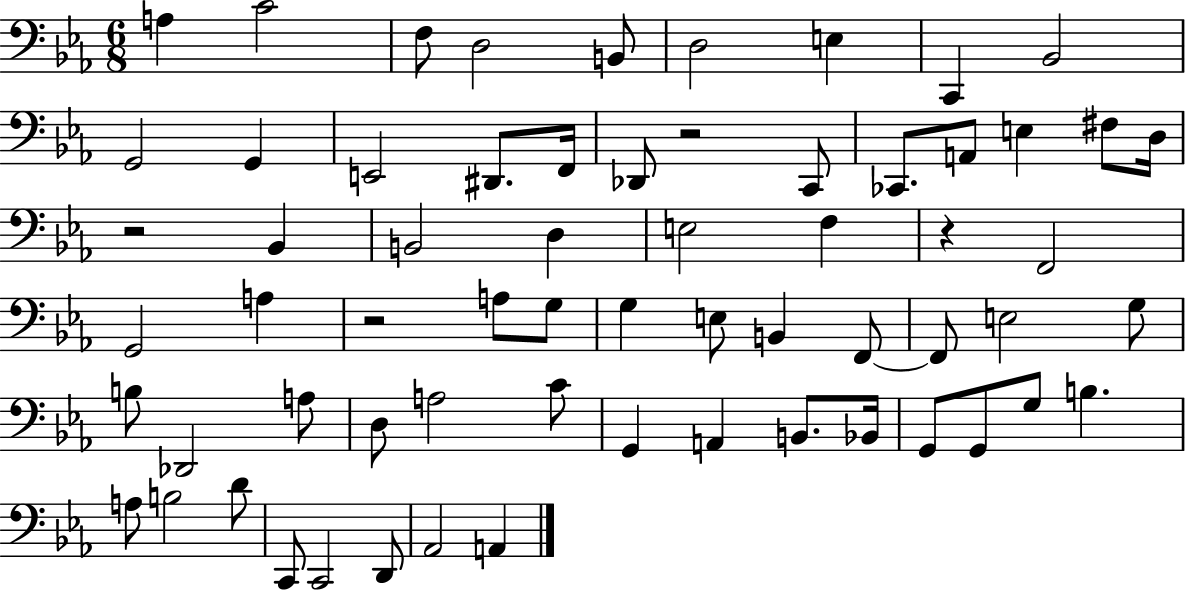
A3/q C4/h F3/e D3/h B2/e D3/h E3/q C2/q Bb2/h G2/h G2/q E2/h D#2/e. F2/s Db2/e R/h C2/e Cb2/e. A2/e E3/q F#3/e D3/s R/h Bb2/q B2/h D3/q E3/h F3/q R/q F2/h G2/h A3/q R/h A3/e G3/e G3/q E3/e B2/q F2/e F2/e E3/h G3/e B3/e Db2/h A3/e D3/e A3/h C4/e G2/q A2/q B2/e. Bb2/s G2/e G2/e G3/e B3/q. A3/e B3/h D4/e C2/e C2/h D2/e Ab2/h A2/q